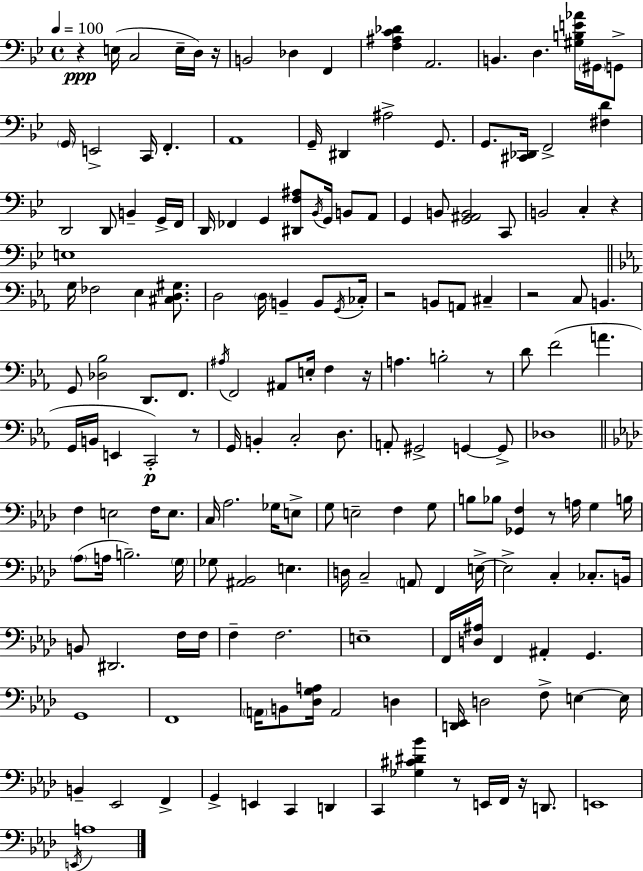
{
  \clef bass
  \time 4/4
  \defaultTimeSignature
  \key bes \major
  \tempo 4 = 100
  r4\ppp e16( c2 e16-- d16) r16 | b,2 des4 f,4 | <f ais c' des'>4 a,2. | b,4. d4. <gis b e' aes'>16 \parenthesize gis,16 g,8-> | \break \parenthesize g,16 e,2-> c,16 f,4.-. | a,1 | g,16-- dis,4 ais2-> g,8. | g,8. <cis, des,>16 f,2-> <fis d'>4 | \break d,2 d,8 b,4-- g,16-> f,16 | d,16 fes,4 g,4 <dis, f ais>8 \acciaccatura { bes,16 } g,16 b,8 a,8 | g,4 b,8 <g, ais, b,>2 c,8 | b,2 c4-. r4 | \break e1 | \bar "||" \break \key ees \major g16 fes2 ees4 <cis d gis>8. | d2 \parenthesize d16 b,4-- b,8 \acciaccatura { g,16 } ces16-. | r2 b,8 a,8 cis4-- | r2 c8 b,4. | \break g,8 <des bes>2 d,8. f,8. | \acciaccatura { ais16 } f,2 ais,8 e16-. f4 r16 | a4. b2-. r8 | d'8 f'2( a'4. | \break g,16 b,16 e,4 c,2-.\p) r8 | g,16 b,4-. c2-. d8. | a,8-. gis,2-> g,4~ g,8-> | des1 | \break \bar "||" \break \key aes \major f4 e2 f16 e8. | c16 aes2. ges16 e8-> | g8 e2-- f4 g8 | b8 bes8 <ges, f>4 r8 a16 g4 b16 | \break \parenthesize aes8( a16 b2.--) \parenthesize g16 | ges8 <ais, bes,>2 e4. | d16 c2-- \parenthesize a,8 f,4 e16->~ | e2-> c4-. ces8.-. b,16 | \break b,8 dis,2. f16 f16 | f4-- f2. | e1-- | f,16 <d ais>16 f,4 ais,4-. g,4. | \break g,1 | f,1 | \parenthesize a,16 b,8 <des g a>16 a,2 d4 | <d, ees,>16 d2 f8-> e4~ e16 | \break b,4-- ees,2 f,4-> | g,4-> e,4 c,4 d,4 | c,4 <ges cis' dis' bes'>4 r8 e,16 f,16 r16 d,8. | e,1 | \break \acciaccatura { e,16 } a1 | \bar "|."
}